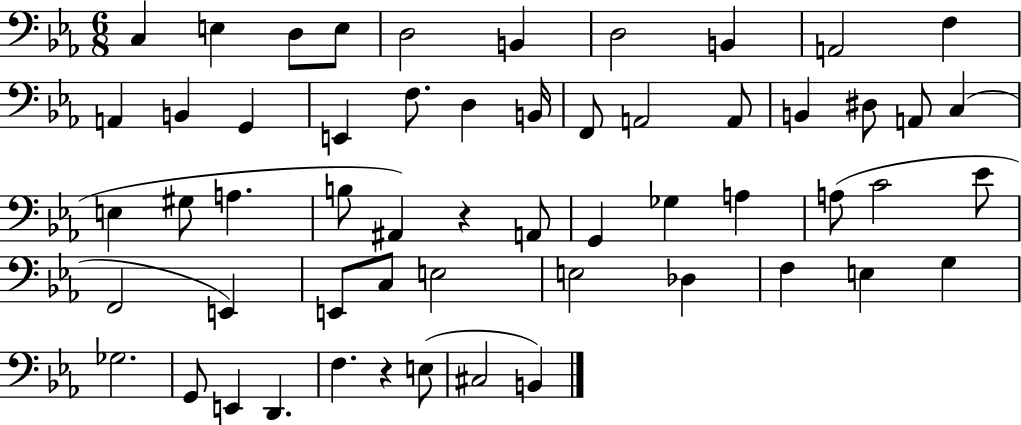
C3/q E3/q D3/e E3/e D3/h B2/q D3/h B2/q A2/h F3/q A2/q B2/q G2/q E2/q F3/e. D3/q B2/s F2/e A2/h A2/e B2/q D#3/e A2/e C3/q E3/q G#3/e A3/q. B3/e A#2/q R/q A2/e G2/q Gb3/q A3/q A3/e C4/h Eb4/e F2/h E2/q E2/e C3/e E3/h E3/h Db3/q F3/q E3/q G3/q Gb3/h. G2/e E2/q D2/q. F3/q. R/q E3/e C#3/h B2/q